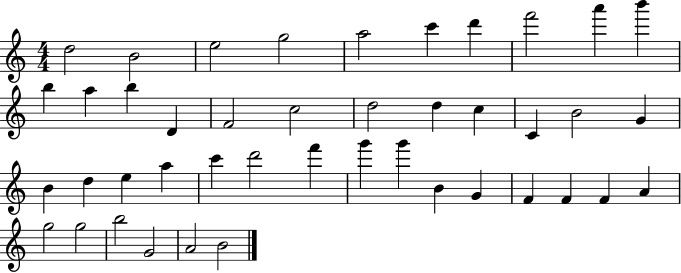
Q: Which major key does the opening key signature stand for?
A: C major